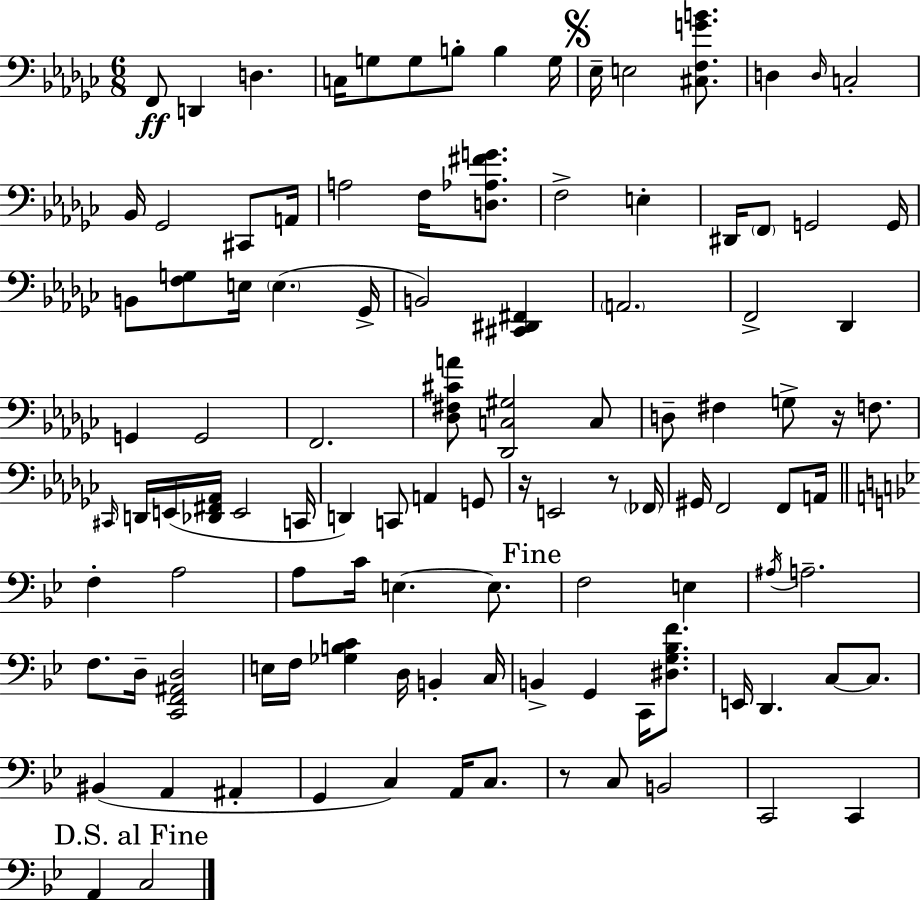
{
  \clef bass
  \numericTimeSignature
  \time 6/8
  \key ees \minor
  f,8\ff d,4 d4. | c16 g8 g8 b8-. b4 g16 | \mark \markup { \musicglyph "scripts.segno" } ees16-- e2 <cis f g' b'>8. | d4 \grace { d16 } c2-. | \break bes,16 ges,2 cis,8 a,16 | a2 f16 <d aes fis' g'>8. | f2-> e4-. | dis,16 \parenthesize f,8 g,2 g,16 | \break b,8 <f g>8 e16 \parenthesize e4.( ges,16-> | b,2) <cis, dis, fis,>4 | \parenthesize a,2. | f,2-> des,4 | \break g,4 g,2 | f,2. | <des fis cis' a'>8 <des, c gis>2 c8 | d8-- fis4 g8-> r16 f8. | \break \grace { cis,16 } d,16 e,16( <des, fis, aes,>16 e,2 c,16 | d,4) c,8 a,4 g,8 | r16 e,2 r8 \parenthesize fes,16 | gis,16 f,2 f,8 a,16 | \break \bar "||" \break \key g \minor f4-. a2 | a8 c'16 e4.~ e8. | \once \override Score.RehearsalMark.break-visibility = #begin-of-line-invisible \once \override Score.RehearsalMark.self-alignment-X = #RIGHT \mark "Fine" f2 e4 | \acciaccatura { ais16 } a2.-- | \break f8. d16-- <c, f, ais, d>2 | e16 f16 <ges b c'>4 d16 b,4-. c16 | b,4-> g,4 c,16 <dis g bes f'>8. | e,16 d,4. c8~ c8. | \break bis,4( a,4 ais,4-. | g,4 c4) a,16 c8. | r8 c8 b,2 | c,2 c,4 | \break a,4 c2 | \once \override Score.RehearsalMark.break-visibility = #begin-of-line-invisible \once \override Score.RehearsalMark.self-alignment-X = #RIGHT \mark "D.S. al Fine" \bar "|."
}